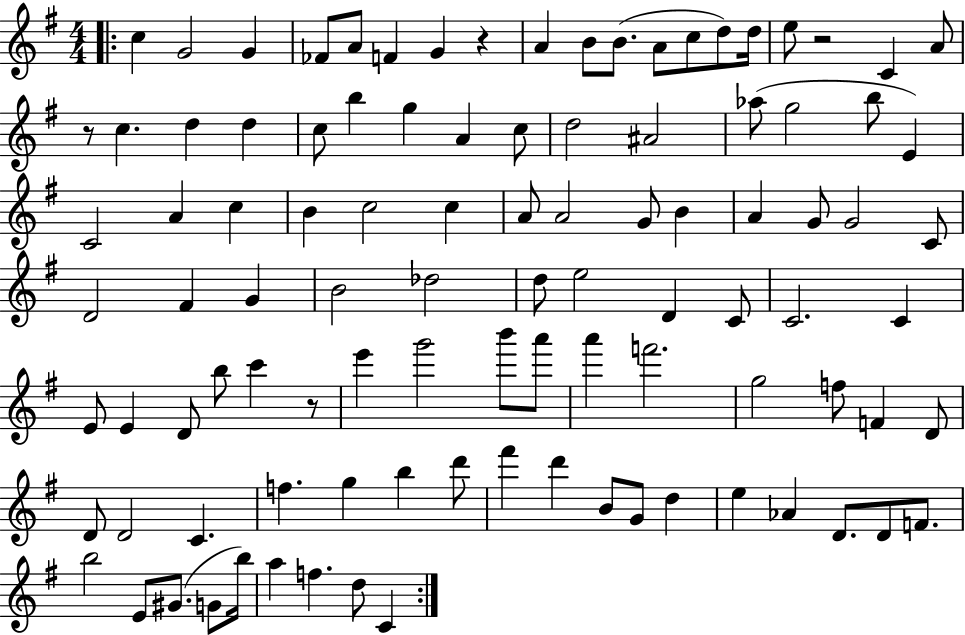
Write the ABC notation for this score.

X:1
T:
M:4/4
L:1/8
K:G
|: c2 G4 G2 | _F A =F2 G2 z2 | A2 B (B3/2 A c d) d/2 | e z4 C2 A |
z c3 d2 d2 | c b2 g2 A2 c | d4 ^A4 | (_a g4 b E2) |
C4 A2 c2 | B2 c4 c2 | A A4 G B2 | A2 G G4 C |
D4 F2 G2 | B4 _d4 | d e4 D2 C | C6 C2 |
E E2 D b c'2 z | e'2 g'4 b' a' | a'2 =f'6 | g4 =f =F2 D |
D D4 C3 | =f3 g2 b2 d' | f'2 d'2 B G d2 | e2 _A2 D3/2 D =F3/2 |
b4 E (^G3/2 =G b/2) | a2 =f3 d C2 :|